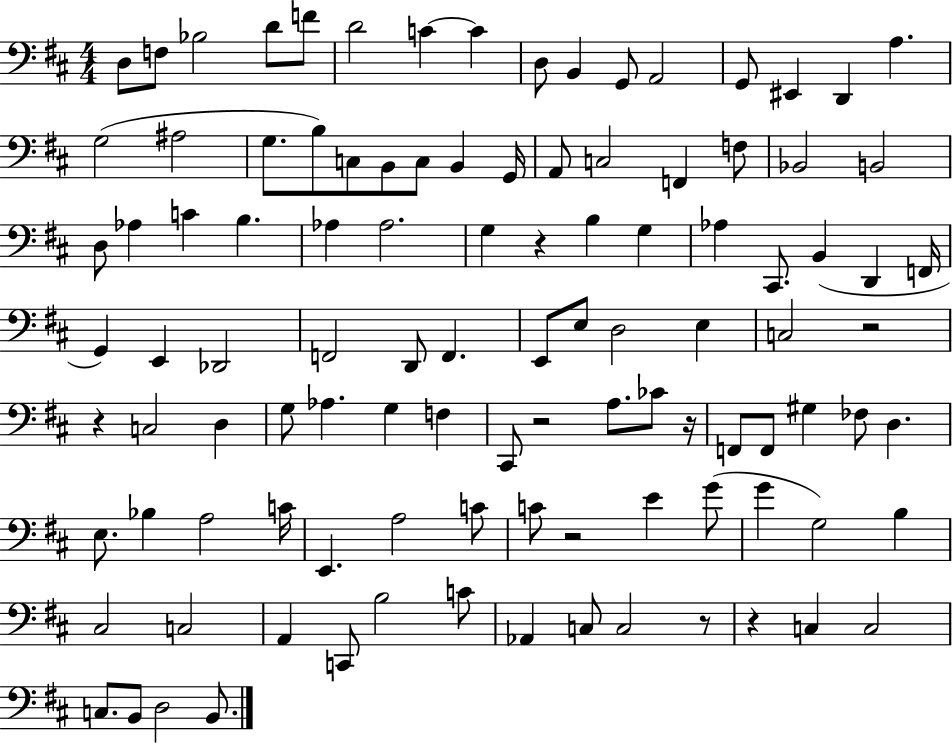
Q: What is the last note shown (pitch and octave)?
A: B2